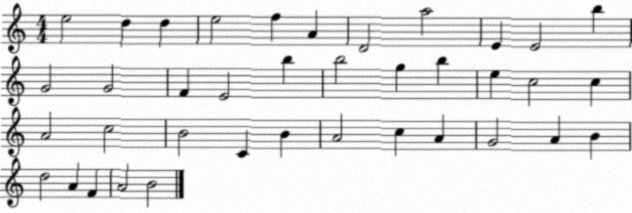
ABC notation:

X:1
T:
M:4/4
L:1/8
K:C
e4 d2 d2 | e4 f2 A2 | D4 a4 | E2 E4 b2 |
G4 G4 | F2 E4 b2 | b4 g2 b2 | e2 c4 c2 |
A4 c4 | B4 C2 B2 | A4 c2 A2 | G4 A2 B2 |
d4 A2 F2 | A4 B4 |]